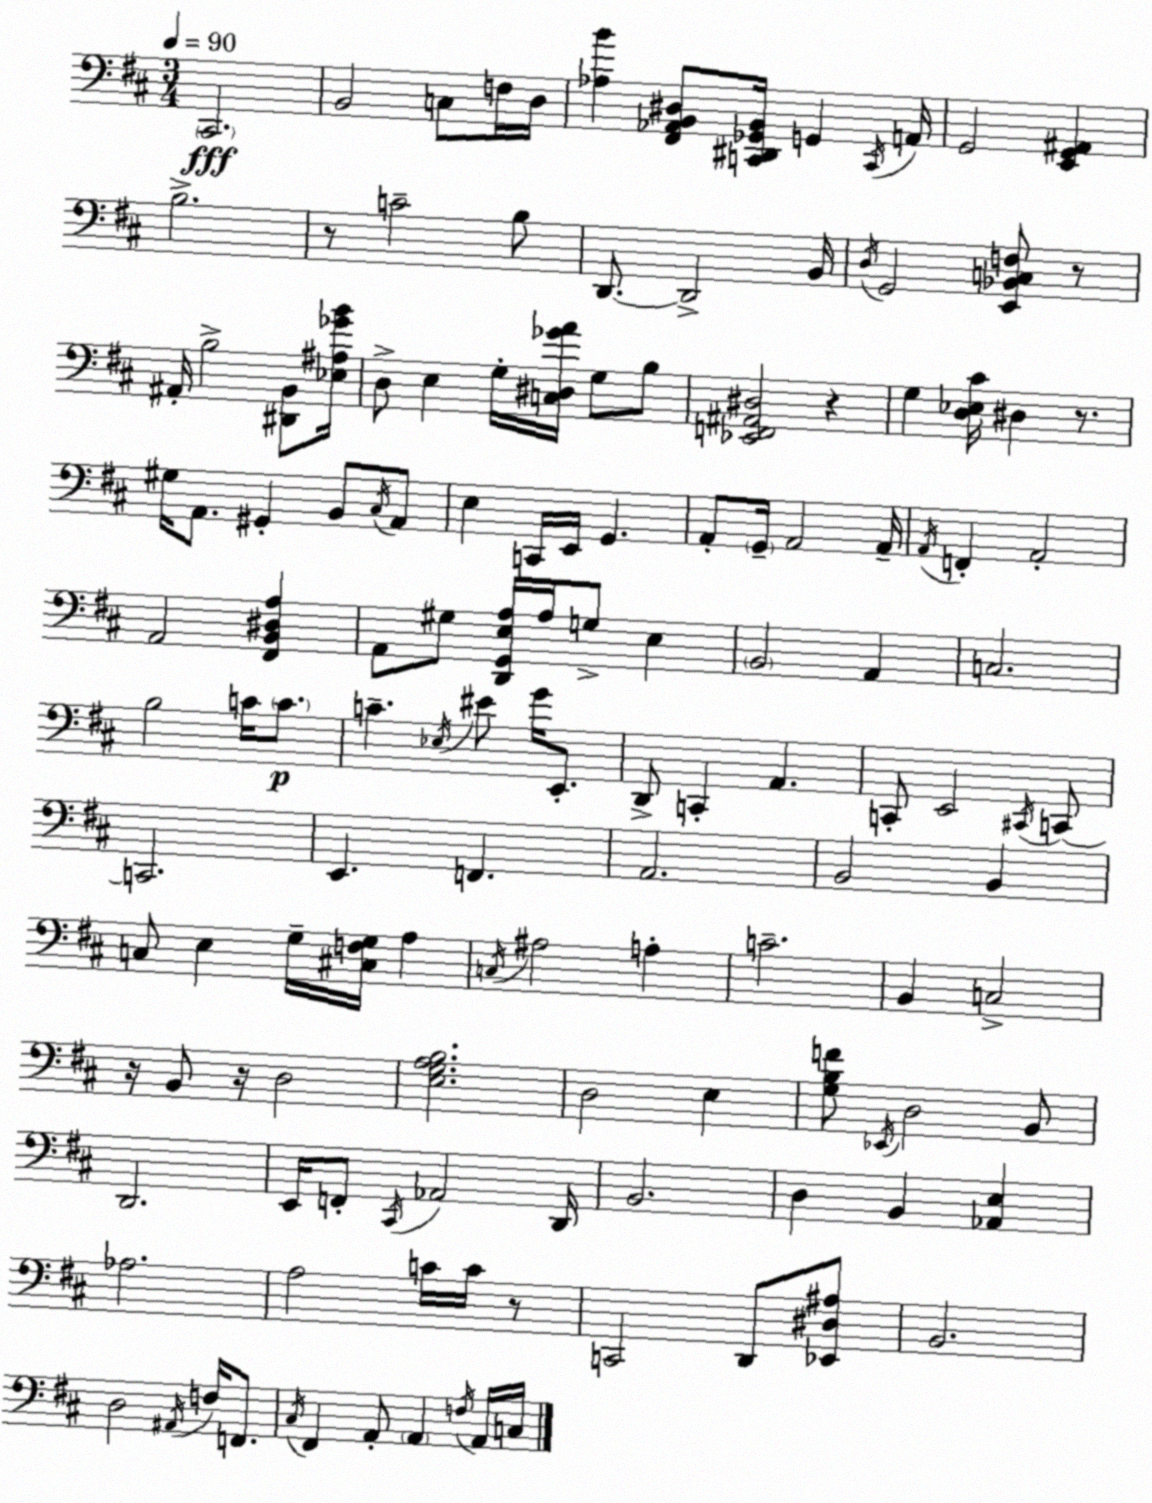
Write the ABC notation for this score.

X:1
T:
M:3/4
L:1/8
Q:1/4=90
K:D clef=bass
!fff!C,,6 | B,,4 =C, =F,/2 D,/2 | [_A,B]2 [F,,_A,,B,,^D,] [=C,,^D,,_G,,B,,]/2 =G,,2 {/=C,,/2} =A,,/2 | G,,4 [E,,G,,^A,,]2 |
!accent!B,6 | z !tenuto!=C4 B, | D,,3/2- !accent!D,,4 B,,/2 | {/D,/2} G,,4 [E,,_B,,=C,=F,] z |
.^A,,/2 !accent!B,4 [^D,,B,,] [_E,^A,_GB]/2 | !accent!D, E,2 .G,/2 [=C,^D,_GA]/2 =G, B, | [_E,,=F,,^A,,^D,]4 z2 | G,2 [D,_E,C]/2 ^D,2 z3/2 |
^G,/2 A,,3/2 .^G,,2 B,, {/C,/2} A,, | E,2 =C,,/2 E,,/2 G,,3 | .A,, !tenuto!G,,/2 A,,4 !tenuto!A,,/2 | {/A,,/2} .=F,,2 .A,,4 |
A,,4 [F,,B,,^D,A,]2 | A,, ^G, [D,,=G,,E,A,]/2 A,/2 !accent!=G, E,2 | B,,4 A,,2 | =C,6 |
B,4 =C/2 !p!=C3/2 | !tenuto!=C3 {/_E,/2} ^E G/2 .=E,,3/2 | !accent!D,, .=C,,2 A,,3 | .=C,, E,,4 {/^C,,/2} =C,,- |
=C,,6 | E,,3 =F,,3 | A,,6 | B,,4 B,,2 |
=C, E,2 !tenuto!G,/2 [^C,=F,G,]/2 A,2 | {/=C,/2} ^A,4 .=A,2 | !tenuto!=C6 | B,,2 !accent!=C,4 |
z/2 B,, z/2 D,4 | [E,G,A,B,]6 | D,4 E,2 | [G,B,=F] {/_E,,/2} D,4 B,, |
D,,6 | E,,/2 .=F,, {/C,,/2} _A,,4 D,,/2 | B,,6 | D,2 B,,2 [_A,,E,]2 |
_A,6 | A,4 =C/2 =C/2 z | =C,,4 D,, [_E,,^D,^A,] | B,,6 |
D,4 {/^A,,/2} =F,/2 =F,,3/2 | {/C,/2} F,,2 .A,, A,,2 {/=F,/2} A,,/2 =C,/2 |]